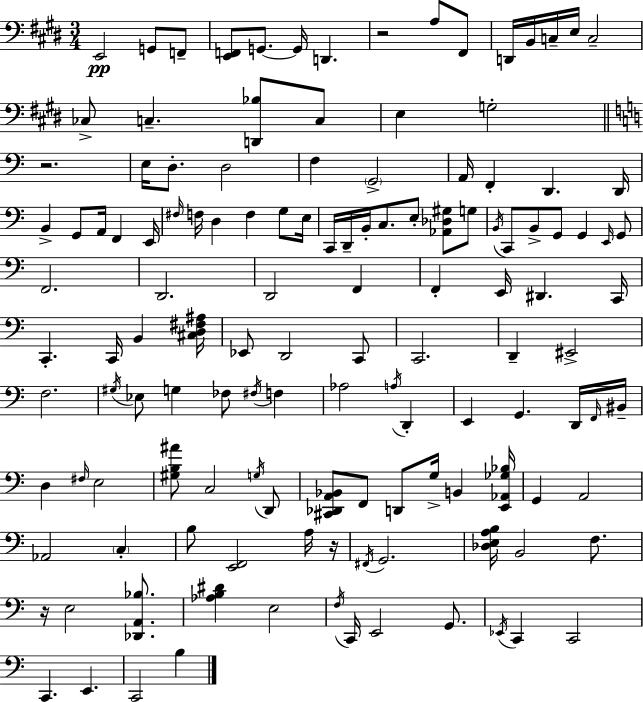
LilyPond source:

{
  \clef bass
  \numericTimeSignature
  \time 3/4
  \key e \major
  e,2\pp g,8 f,8-- | <e, f,>8 g,8.~ g,16 d,4. | r2 a8 fis,8 | d,16 b,16 c16-- e16 c2-- | \break ces8-> c4.-- <d, bes>8 c8 | e4 g2-. | \bar "||" \break \key c \major r2. | e16 d8.-. d2 | f4 \parenthesize g,2-> | a,16 f,4-. d,4. d,16 | \break b,4-> g,8 a,16 f,4 e,16 | \grace { fis16 } f16 d4 f4 g8 e16 | c,16 d,16-- b,16-. c8. e8-. <aes, des gis>8 g8 | \acciaccatura { b,16 } c,8 b,8-> g,8 g,4 \grace { e,16 } g,8 | \break f,2. | d,2. | d,2 f,4 | f,4-. e,16 dis,4. c,16 | \break c,4.-. c,16 b,4 <cis d fis ais>16 | ees,8 d,2 c,8 | c,2. | d,4-- eis,2-> | \break f2. | \acciaccatura { gis16 } ees8 g4 fes8 \acciaccatura { fis16 } f4 | aes2 \acciaccatura { a16 } d,4-. | e,4 g,4. d,16 \grace { f,16 } bis,16-- | \break d4 \grace { fis16 } e2 | <gis b ais'>8 c2 \acciaccatura { g16 } d,8 | <cis, des, a, bes,>8 f,8 d,8 g16-> b,4 <e, aes, ges bes>16 | g,4 a,2 | \break aes,2 \parenthesize c4-. | b8 <e, f,>2 a16 r16 | \acciaccatura { fis,16 } g,2. | <des e a b>16 b,2 f8. | \break r16 e2 <des, a, bes>8. | <aes b dis'>4 e2 | \acciaccatura { f16 } c,16 e,2 g,8. | \acciaccatura { ees,16 } c,4 c,2 | \break c,4. e,4. | c,2 b4 | \bar "|."
}